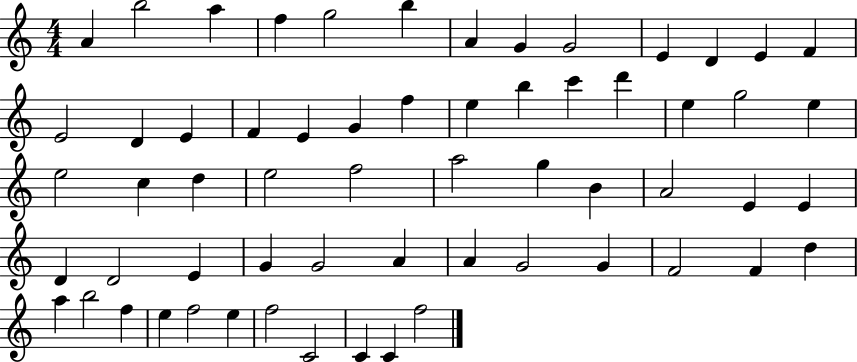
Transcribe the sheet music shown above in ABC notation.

X:1
T:
M:4/4
L:1/8
K:C
A2 b4 a2 | f2 g4 b2 | A2 G2 G4 | E2 D2 E2 F2 |
E4 D2 E2 | F2 E2 G2 f2 | e2 b2 c'2 d'2 | e2 g4 e2 |
e4 c2 d2 | e4 f4 | a4 g2 B2 | A4 E2 E2 |
D2 D4 E2 | G2 G4 A2 | A2 G4 G2 | F4 F2 d2 |
a2 b4 f2 | e2 f4 e2 | f4 C4 | C2 C2 f4 |]